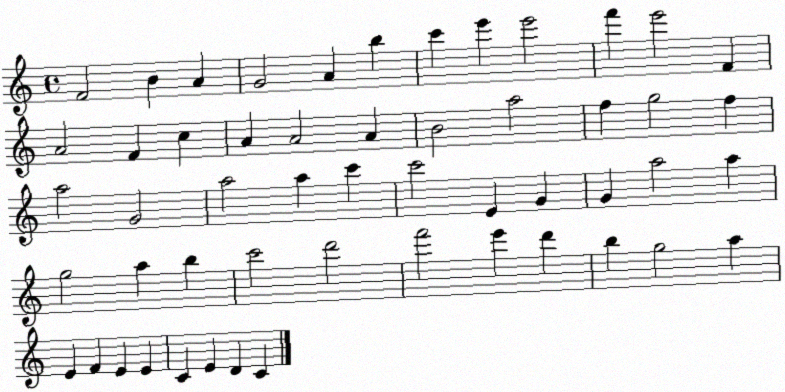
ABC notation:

X:1
T:
M:C
L:1/8
K:C
F4 B2 A2 | G4 A2 b2 | c'2 e'2 e'4 | f'2 e'4 F2 |
A4 F2 c2 | A2 A4 A2 | B4 a4 | f2 g4 f2 |
a4 G4 | a4 a2 c'2 | c'4 E2 G2 | G2 a4 a2 |
g4 a2 b2 | c'4 d'4 | f'4 e'2 d'2 | b2 g4 a2 |
E2 F2 E2 E2 | C2 E2 D2 C2 |]